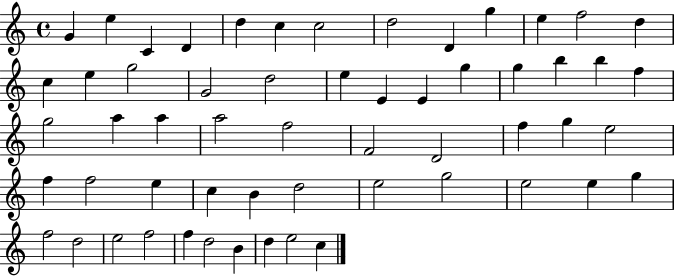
{
  \clef treble
  \time 4/4
  \defaultTimeSignature
  \key c \major
  g'4 e''4 c'4 d'4 | d''4 c''4 c''2 | d''2 d'4 g''4 | e''4 f''2 d''4 | \break c''4 e''4 g''2 | g'2 d''2 | e''4 e'4 e'4 g''4 | g''4 b''4 b''4 f''4 | \break g''2 a''4 a''4 | a''2 f''2 | f'2 d'2 | f''4 g''4 e''2 | \break f''4 f''2 e''4 | c''4 b'4 d''2 | e''2 g''2 | e''2 e''4 g''4 | \break f''2 d''2 | e''2 f''2 | f''4 d''2 b'4 | d''4 e''2 c''4 | \break \bar "|."
}